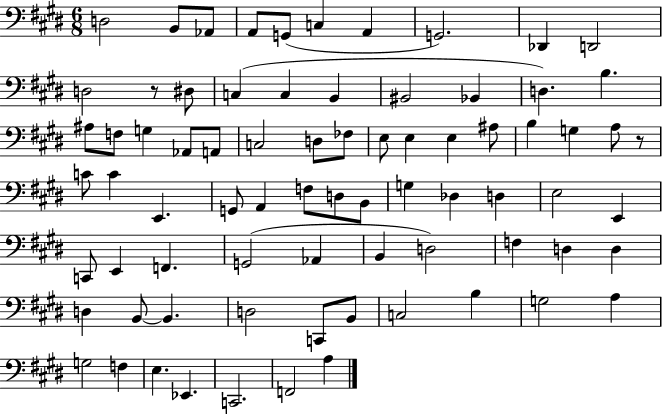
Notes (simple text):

D3/h B2/e Ab2/e A2/e G2/e C3/q A2/q G2/h. Db2/q D2/h D3/h R/e D#3/e C3/q C3/q B2/q B#2/h Bb2/q D3/q. B3/q. A#3/e F3/e G3/q Ab2/e A2/e C3/h D3/e Fb3/e E3/e E3/q E3/q A#3/e B3/q G3/q A3/e R/e C4/e C4/q E2/q. G2/e A2/q F3/e D3/e B2/e G3/q Db3/q D3/q E3/h E2/q C2/e E2/q F2/q. G2/h Ab2/q B2/q D3/h F3/q D3/q D3/q D3/q B2/e B2/q. D3/h C2/e B2/e C3/h B3/q G3/h A3/q G3/h F3/q E3/q. Eb2/q. C2/h. F2/h A3/q